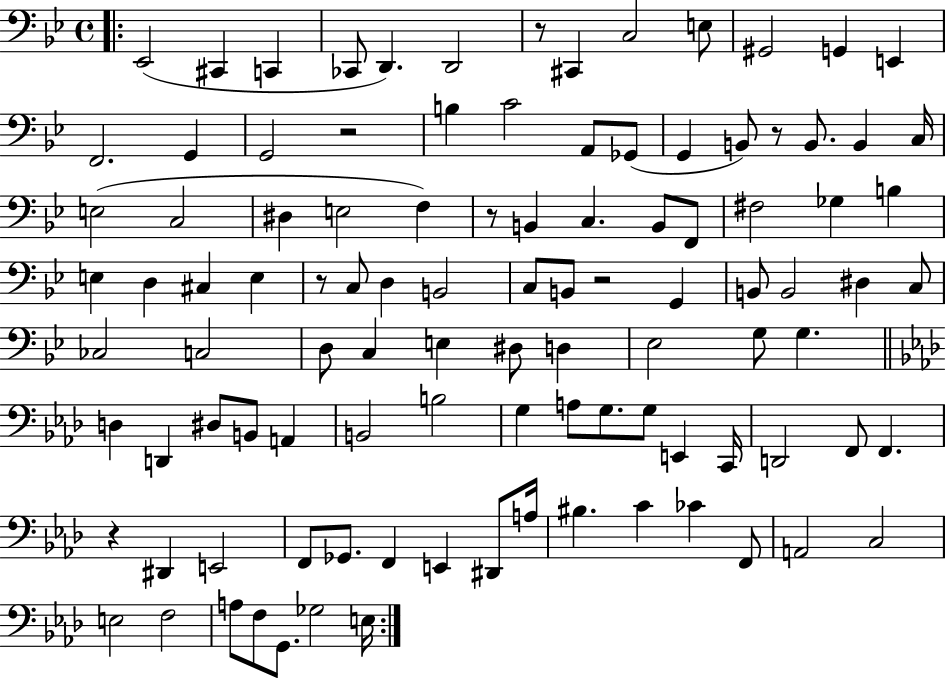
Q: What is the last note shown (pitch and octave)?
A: E3